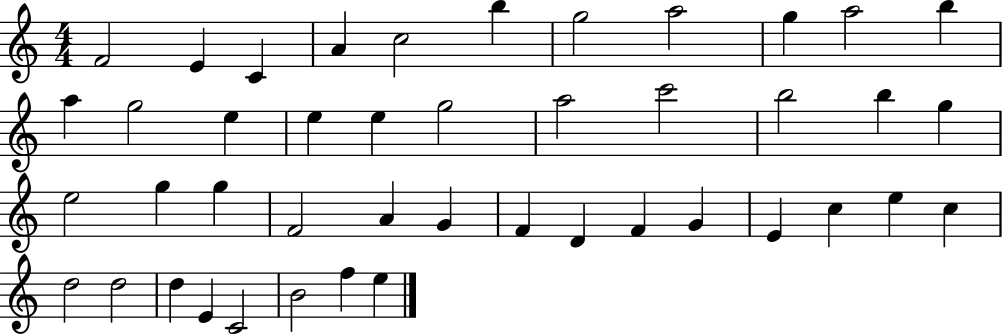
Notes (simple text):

F4/h E4/q C4/q A4/q C5/h B5/q G5/h A5/h G5/q A5/h B5/q A5/q G5/h E5/q E5/q E5/q G5/h A5/h C6/h B5/h B5/q G5/q E5/h G5/q G5/q F4/h A4/q G4/q F4/q D4/q F4/q G4/q E4/q C5/q E5/q C5/q D5/h D5/h D5/q E4/q C4/h B4/h F5/q E5/q